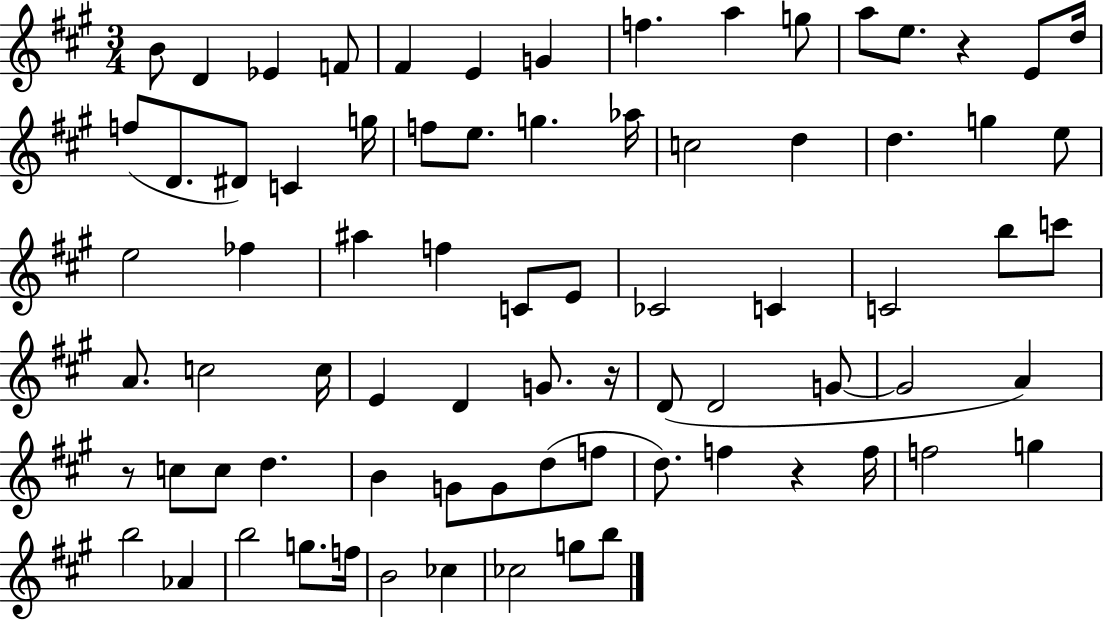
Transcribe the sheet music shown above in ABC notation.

X:1
T:
M:3/4
L:1/8
K:A
B D2 _E2 =F | F2 E2 =G2 | =f3 a2 =g | a e3/2 z2 E d/2 |
(=f D3/2 ^D) =C2 =g/2 | =f e3/2 =g3 _a/2 | =c4 d2 | d3 =g2 e |
e4 _f2 | ^a2 =f2 =C E | _C4 =C2 | =C4 b =c' |
A3/2 =c4 =c/2 | E2 D2 =G3/2 z/2 | (D D4 =G- | =G4 A2) |
z =c =c d3 | B2 =G =G (d =f | d3/2) =f2 z2 =f/2 | =f4 =g2 |
b4 _A2 | b4 =g3/2 =f/2 | B4 _c2 | _c4 =g b |]